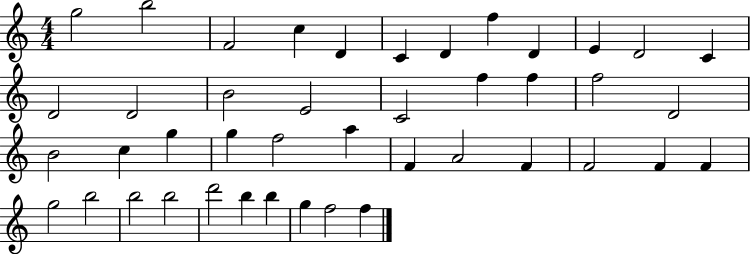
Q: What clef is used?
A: treble